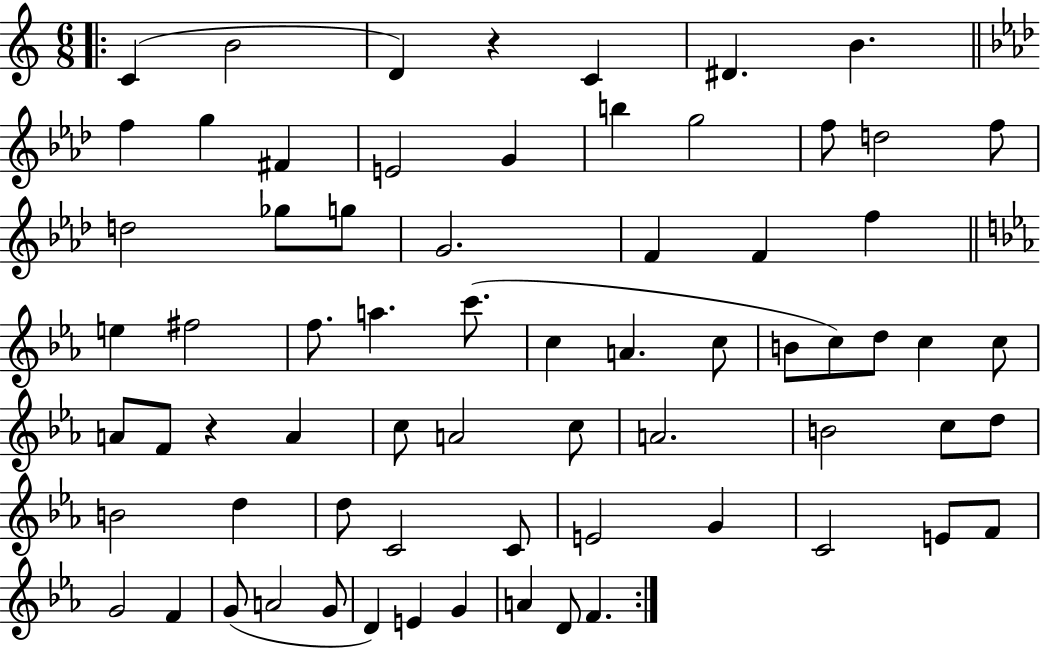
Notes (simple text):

C4/q B4/h D4/q R/q C4/q D#4/q. B4/q. F5/q G5/q F#4/q E4/h G4/q B5/q G5/h F5/e D5/h F5/e D5/h Gb5/e G5/e G4/h. F4/q F4/q F5/q E5/q F#5/h F5/e. A5/q. C6/e. C5/q A4/q. C5/e B4/e C5/e D5/e C5/q C5/e A4/e F4/e R/q A4/q C5/e A4/h C5/e A4/h. B4/h C5/e D5/e B4/h D5/q D5/e C4/h C4/e E4/h G4/q C4/h E4/e F4/e G4/h F4/q G4/e A4/h G4/e D4/q E4/q G4/q A4/q D4/e F4/q.